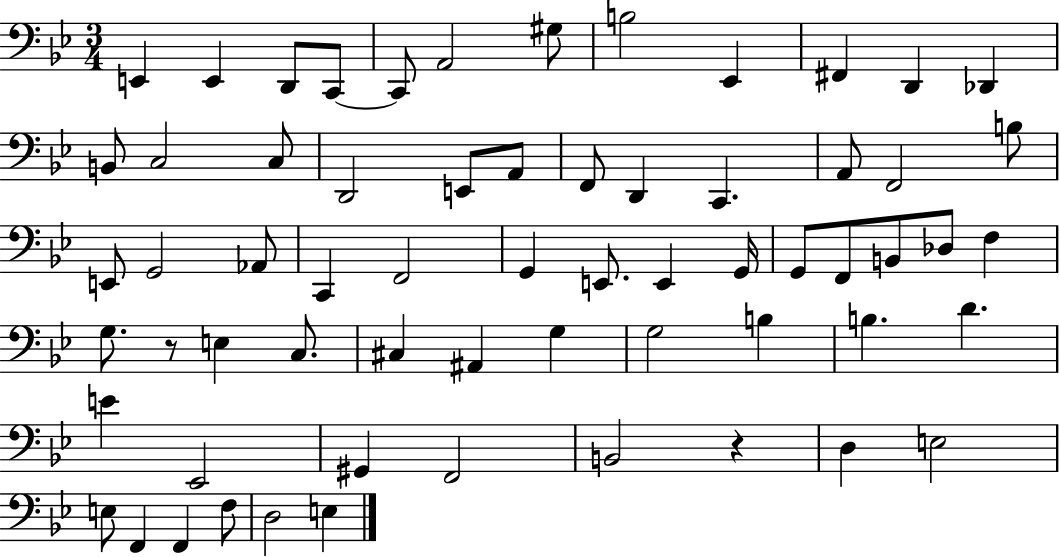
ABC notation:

X:1
T:
M:3/4
L:1/8
K:Bb clef=bass
=E,,2 =E,,2 D,, C,,- | C,, A,,4 ^G, | =B,4 E,,2 | ^F,,2 D,,2 _D,,2 |
=B,, C,4 C, | D,,4 =E,, A,, | F,, D,,2 C,,3 | A,, F,,4 =B, |
=E,, G,,4 _A,, | C,,2 F,,4 | G,,2 =E,,3/2 =E,,2 G,,/2 | G,, F,, =B,, _D, F,2 |
G,3/2 z =E,2 C,3/2 | ^C,2 ^A,,2 G,2 | G,4 =B,2 | =B,3 D3 |
=E2 _E,,4 | ^G,,2 F,,4 | =B,,4 z2 | D,2 =E,4 |
=E, F,,2 F,,2 F, | D,4 =E,2 |]